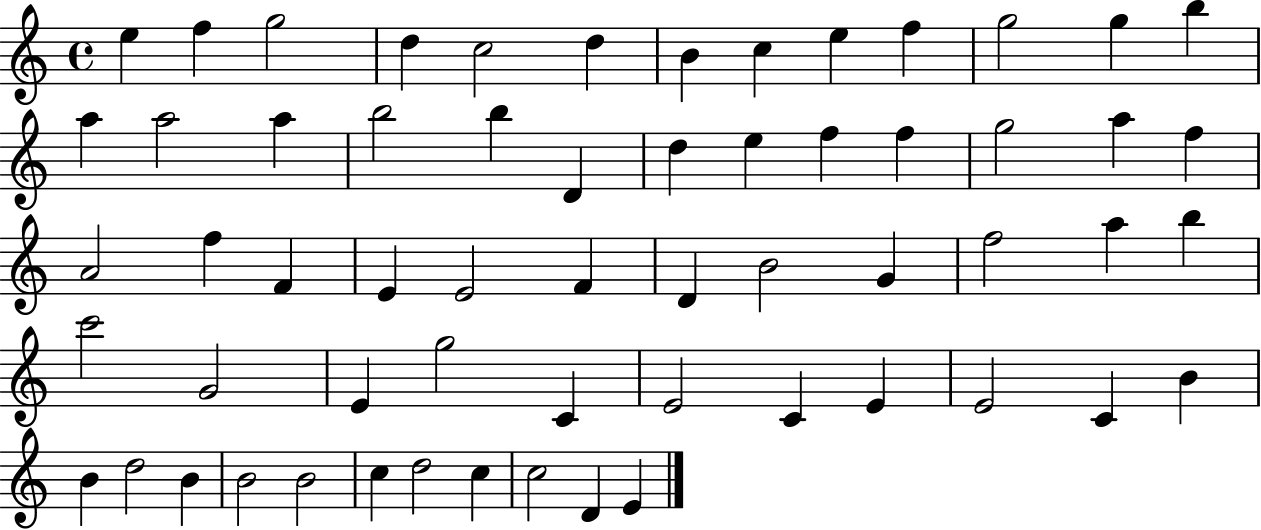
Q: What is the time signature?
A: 4/4